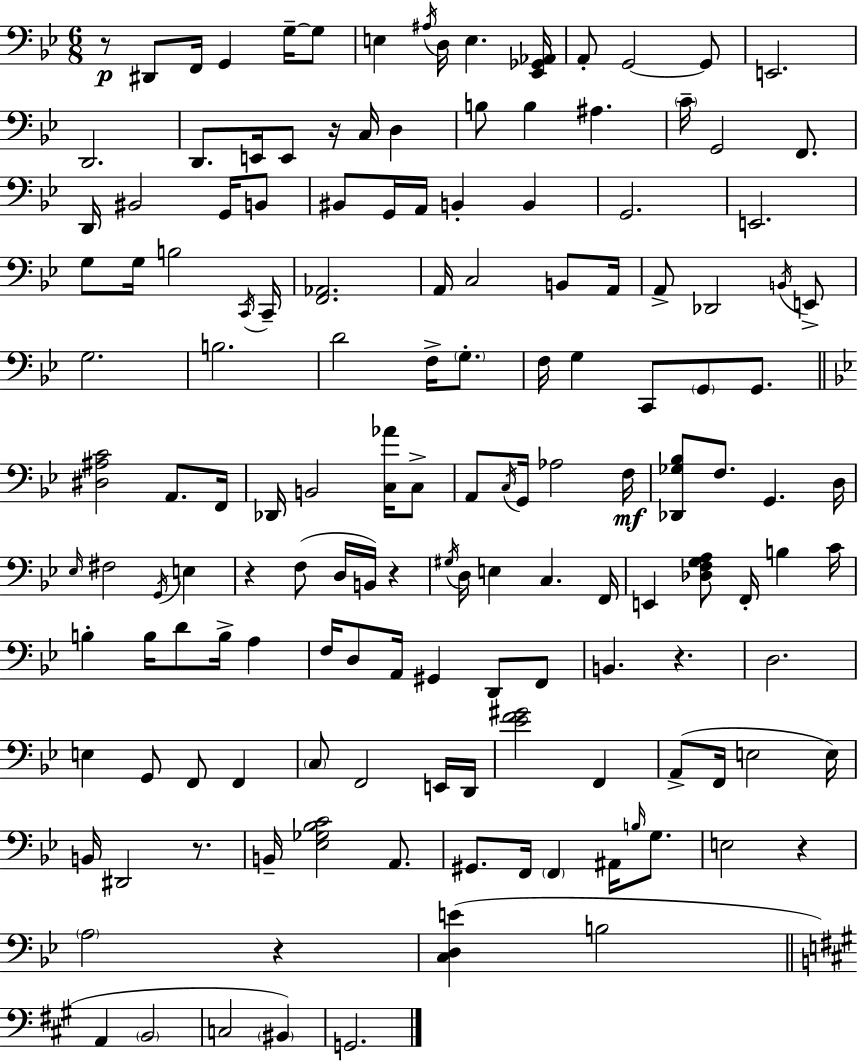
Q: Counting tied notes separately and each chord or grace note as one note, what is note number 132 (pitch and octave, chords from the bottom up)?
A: G3